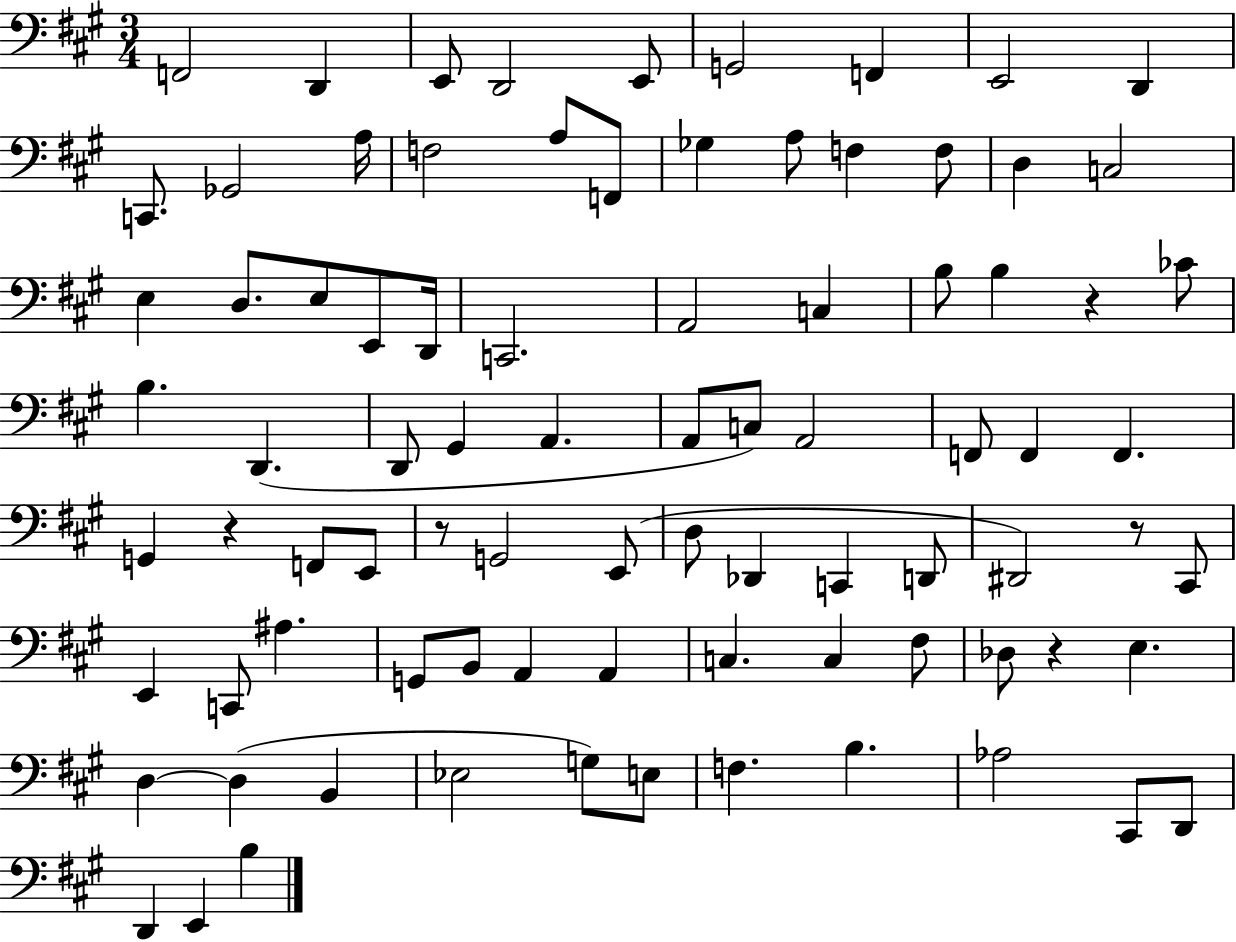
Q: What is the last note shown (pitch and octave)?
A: B3